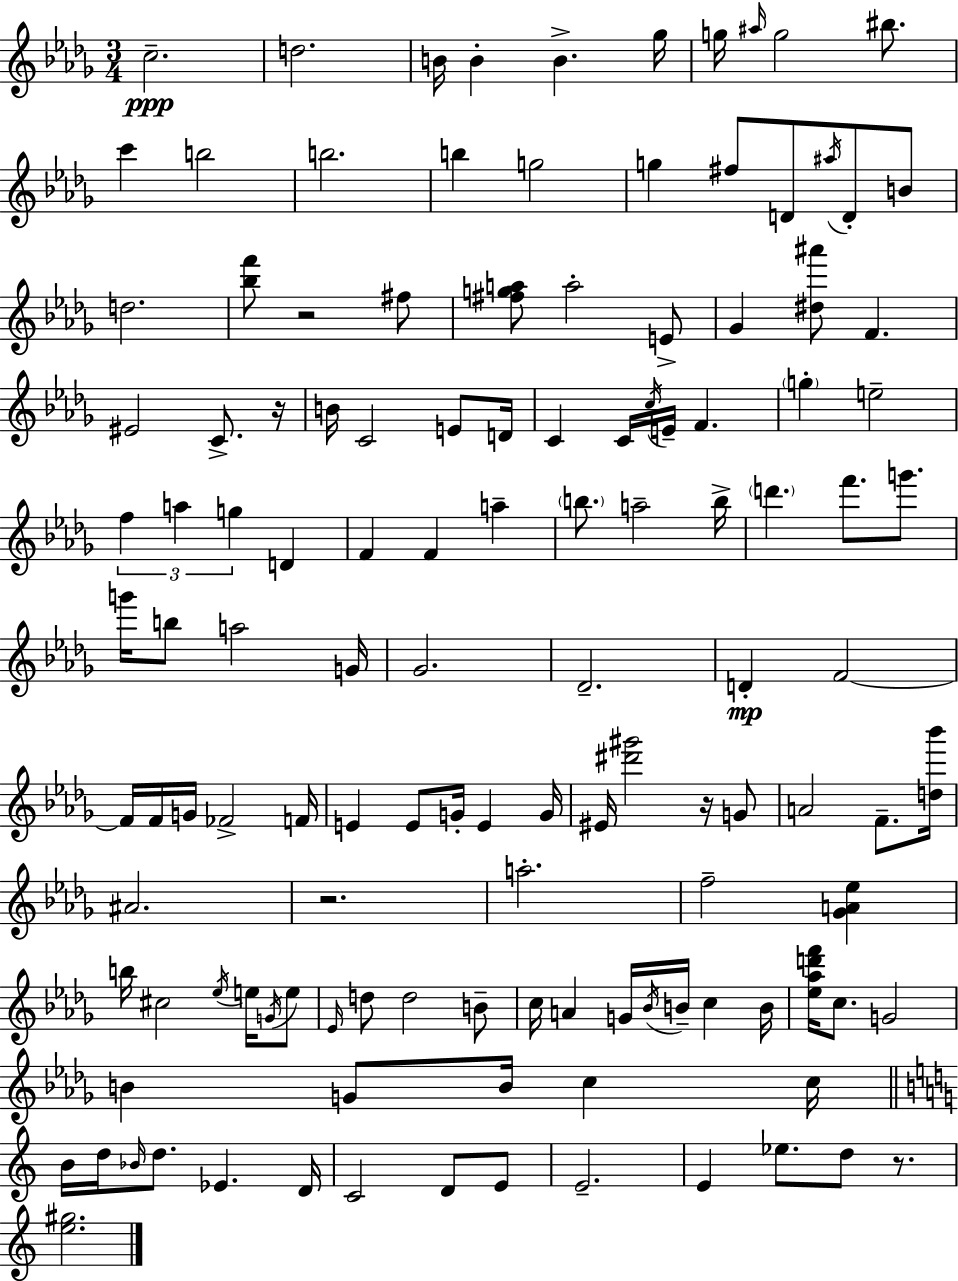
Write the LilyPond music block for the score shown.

{
  \clef treble
  \numericTimeSignature
  \time 3/4
  \key bes \minor
  c''2.--\ppp | d''2. | b'16 b'4-. b'4.-> ges''16 | g''16 \grace { ais''16 } g''2 bis''8. | \break c'''4 b''2 | b''2. | b''4 g''2 | g''4 fis''8 d'8 \acciaccatura { ais''16 } d'8-. b'8 | \break d''2. | <bes'' f'''>8 r2 fis''8 | <fis'' g'' a''>8 a''2-. e'8-> | ges'4 <dis'' ais'''>8 f'4. | \break eis'2 c'8.-> r16 | b'16 c'2 e'8 d'16 | c'4 c'16 \acciaccatura { c''16 } e'16-- f'4. | \parenthesize g''4-. e''2-- | \break \tuplet 3/2 { f''4 a''4 g''4 } d'4 | f'4 f'4 a''4-- | \parenthesize b''8. a''2-- b''16-> | \parenthesize d'''4. f'''8. g'''8. | \break g'''16 b''8 a''2 g'16 | ges'2. | des'2.-- | d'4-.\mp f'2~ | \break f'16 f'16 g'16 fes'2-> f'16 | e'4 e'8 g'16-. e'4 g'16 | eis'16 <dis''' gis'''>2 r16 g'8 | a'2 f'8.-- <d'' bes'''>16 | \break ais'2. | r2. | a''2.-. | f''2-- <ges' a' ees''>4 | \break b''16 cis''2 \acciaccatura { ees''16 } e''16 \acciaccatura { g'16 } e''8 | \grace { ees'16 } d''8 d''2 b'8-- | c''16 a'4 g'16 \acciaccatura { bes'16 } b'16-- c''4 b'16 | <ees'' aes'' d''' f'''>16 c''8. g'2 | \break b'4 g'8 b'16 c''4 c''16 | \bar "||" \break \key c \major b'16 d''16 \grace { bes'16 } d''8. ees'4. d'16 | c'2 d'8 e'8 | e'2.-- | e'4 ees''8. d''8 r8. | \break <e'' gis''>2. | \bar "|."
}